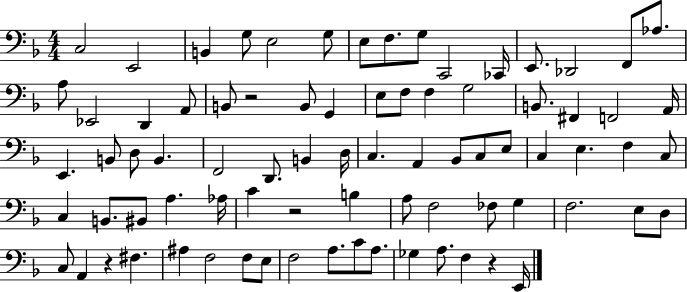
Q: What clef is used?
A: bass